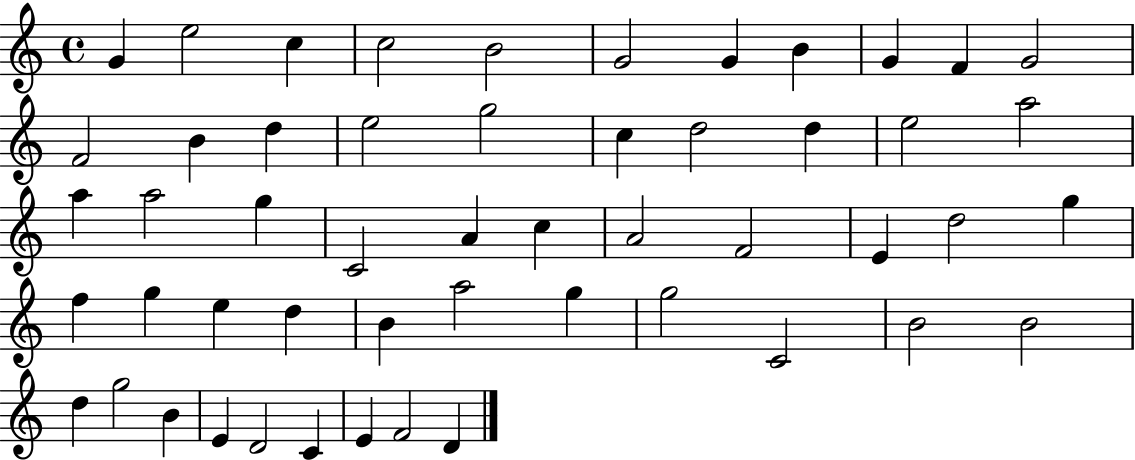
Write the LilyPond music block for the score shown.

{
  \clef treble
  \time 4/4
  \defaultTimeSignature
  \key c \major
  g'4 e''2 c''4 | c''2 b'2 | g'2 g'4 b'4 | g'4 f'4 g'2 | \break f'2 b'4 d''4 | e''2 g''2 | c''4 d''2 d''4 | e''2 a''2 | \break a''4 a''2 g''4 | c'2 a'4 c''4 | a'2 f'2 | e'4 d''2 g''4 | \break f''4 g''4 e''4 d''4 | b'4 a''2 g''4 | g''2 c'2 | b'2 b'2 | \break d''4 g''2 b'4 | e'4 d'2 c'4 | e'4 f'2 d'4 | \bar "|."
}